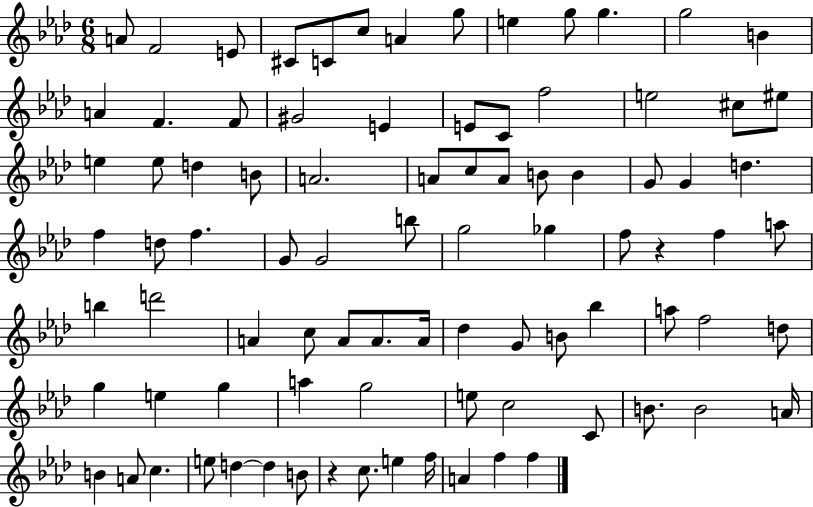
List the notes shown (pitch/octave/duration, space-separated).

A4/e F4/h E4/e C#4/e C4/e C5/e A4/q G5/e E5/q G5/e G5/q. G5/h B4/q A4/q F4/q. F4/e G#4/h E4/q E4/e C4/e F5/h E5/h C#5/e E#5/e E5/q E5/e D5/q B4/e A4/h. A4/e C5/e A4/e B4/e B4/q G4/e G4/q D5/q. F5/q D5/e F5/q. G4/e G4/h B5/e G5/h Gb5/q F5/e R/q F5/q A5/e B5/q D6/h A4/q C5/e A4/e A4/e. A4/s Db5/q G4/e B4/e Bb5/q A5/e F5/h D5/e G5/q E5/q G5/q A5/q G5/h E5/e C5/h C4/e B4/e. B4/h A4/s B4/q A4/e C5/q. E5/e D5/q D5/q B4/e R/q C5/e. E5/q F5/s A4/q F5/q F5/q